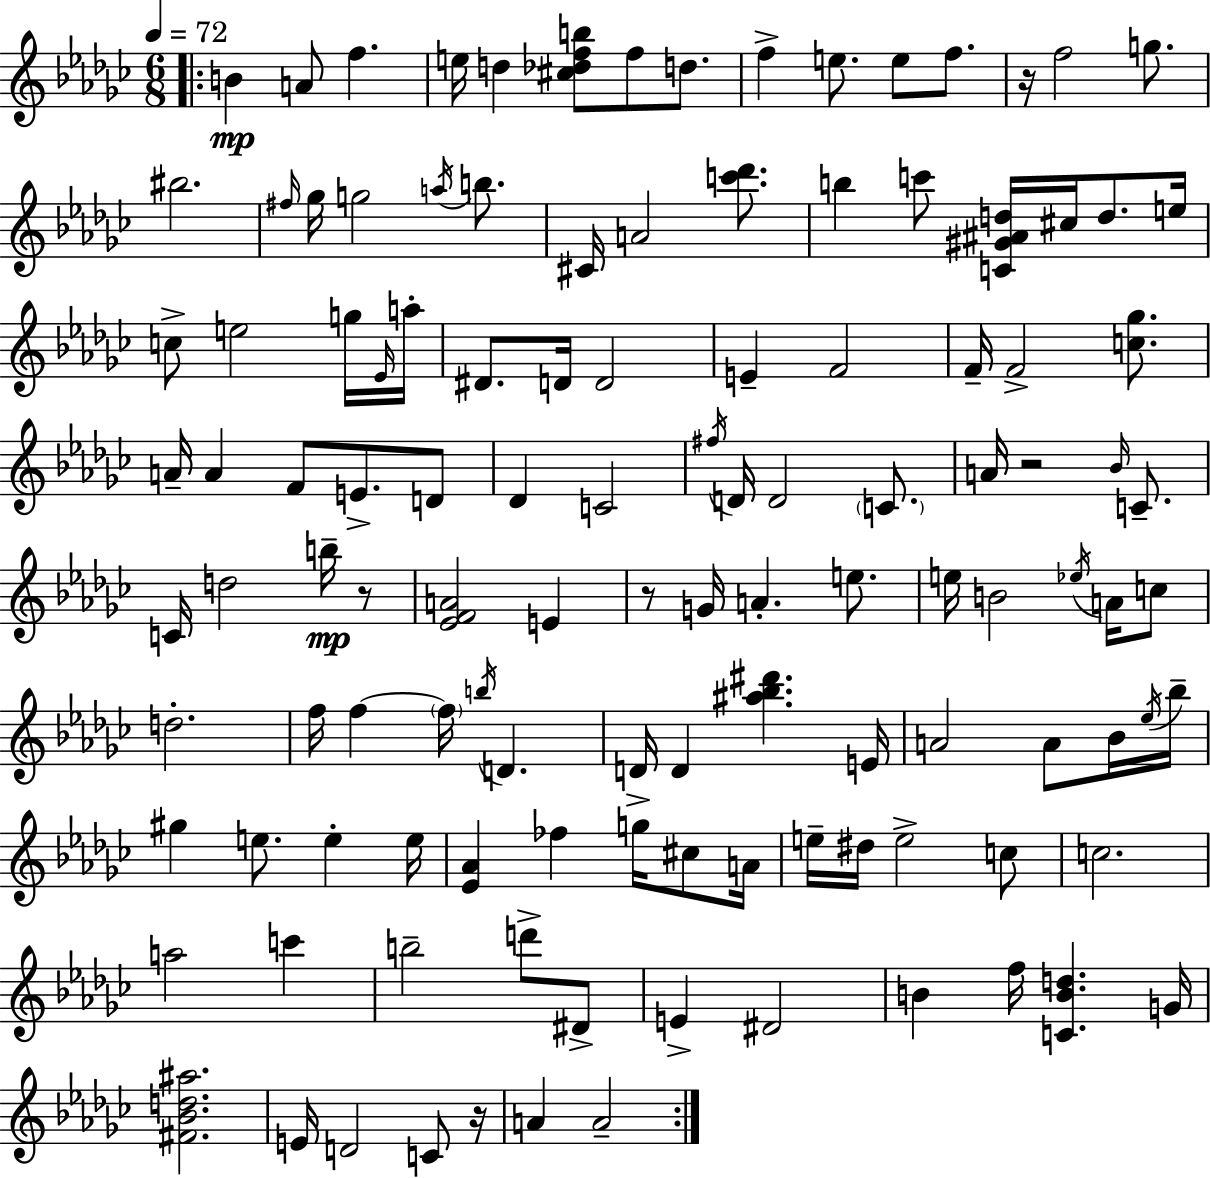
{
  \clef treble
  \numericTimeSignature
  \time 6/8
  \key ees \minor
  \tempo 4 = 72
  \repeat volta 2 { \bar ".|:" b'4\mp a'8 f''4. | e''16 d''4 <cis'' des'' f'' b''>8 f''8 d''8. | f''4-> e''8. e''8 f''8. | r16 f''2 g''8. | \break bis''2. | \grace { fis''16 } ges''16 g''2 \acciaccatura { a''16 } b''8. | cis'16 a'2 <c''' des'''>8. | b''4 c'''8 <c' gis' ais' d''>16 cis''16 d''8. e''16 | \break c''8-> e''2 g''16 \grace { ees'16 } a''16-. | dis'8. d'16 d'2 | e'4-- f'2 | f'16-- f'2-> <c'' ges''>8. | \break a'16-- a'4 f'8 e'8.-> d'8 | des'4 c'2 | \acciaccatura { fis''16 } d'16 d'2 \parenthesize c'8. | a'16 r2 \grace { bes'16 } c'8.-- | \break c'16 d''2 b''16--\mp r8 | <ees' f' a'>2 e'4 | r8 g'16 a'4.-. e''8. | e''16 b'2 \acciaccatura { ees''16 } a'16 c''8 | \break d''2.-. | f''16 f''4~ \parenthesize f''16 \acciaccatura { b''16 } d'4. | d'16-> d'4 <ais'' bes'' dis'''>4. e'16 | a'2 a'8 bes'16 \acciaccatura { ees''16 } bes''16-- | \break gis''4 e''8. e''4-. e''16 | <ees' aes'>4 fes''4 g''16 cis''8 a'16 | e''16-- dis''16 e''2-> c''8 | c''2. | \break a''2 c'''4 | b''2-- d'''8-> dis'8-> | e'4-> dis'2 | b'4 f''16 <c' b' d''>4. g'16 | \break <fis' bes' d'' ais''>2. | e'16 d'2 c'8 r16 | a'4 a'2-- | }
}